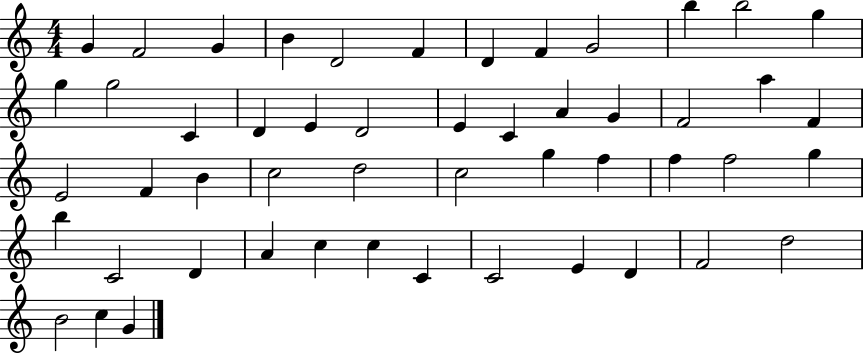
{
  \clef treble
  \numericTimeSignature
  \time 4/4
  \key c \major
  g'4 f'2 g'4 | b'4 d'2 f'4 | d'4 f'4 g'2 | b''4 b''2 g''4 | \break g''4 g''2 c'4 | d'4 e'4 d'2 | e'4 c'4 a'4 g'4 | f'2 a''4 f'4 | \break e'2 f'4 b'4 | c''2 d''2 | c''2 g''4 f''4 | f''4 f''2 g''4 | \break b''4 c'2 d'4 | a'4 c''4 c''4 c'4 | c'2 e'4 d'4 | f'2 d''2 | \break b'2 c''4 g'4 | \bar "|."
}